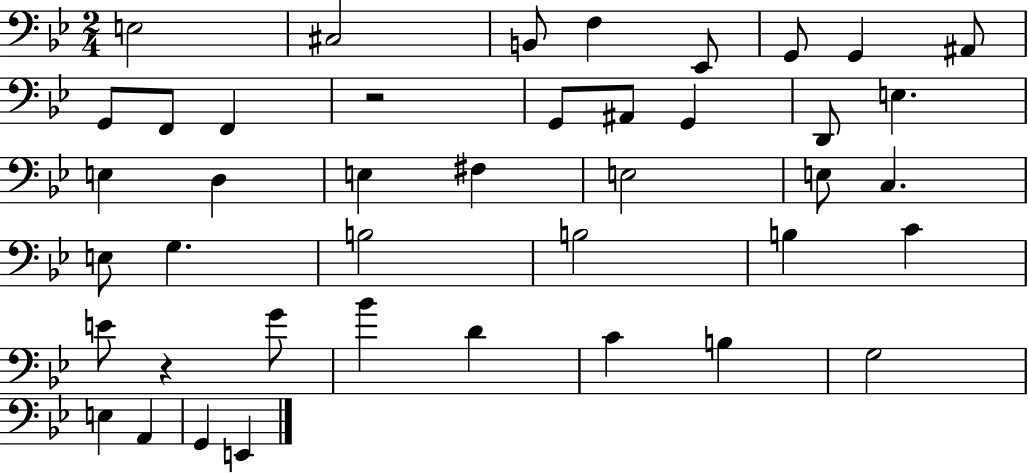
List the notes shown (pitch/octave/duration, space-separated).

E3/h C#3/h B2/e F3/q Eb2/e G2/e G2/q A#2/e G2/e F2/e F2/q R/h G2/e A#2/e G2/q D2/e E3/q. E3/q D3/q E3/q F#3/q E3/h E3/e C3/q. E3/e G3/q. B3/h B3/h B3/q C4/q E4/e R/q G4/e Bb4/q D4/q C4/q B3/q G3/h E3/q A2/q G2/q E2/q